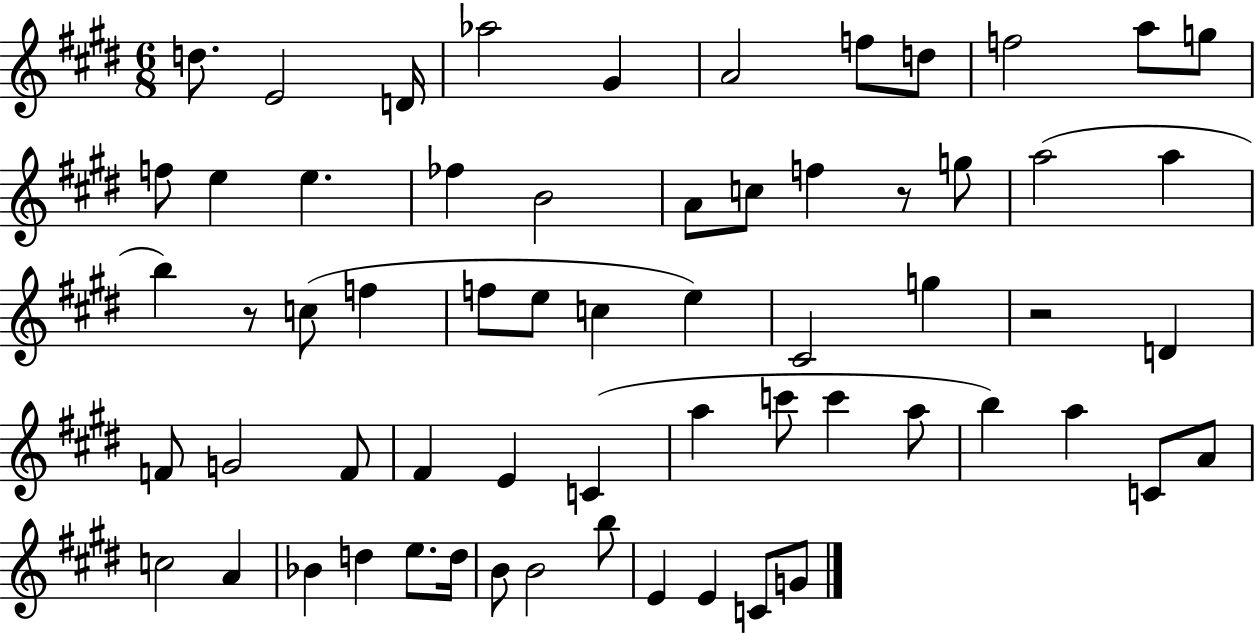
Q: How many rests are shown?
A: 3